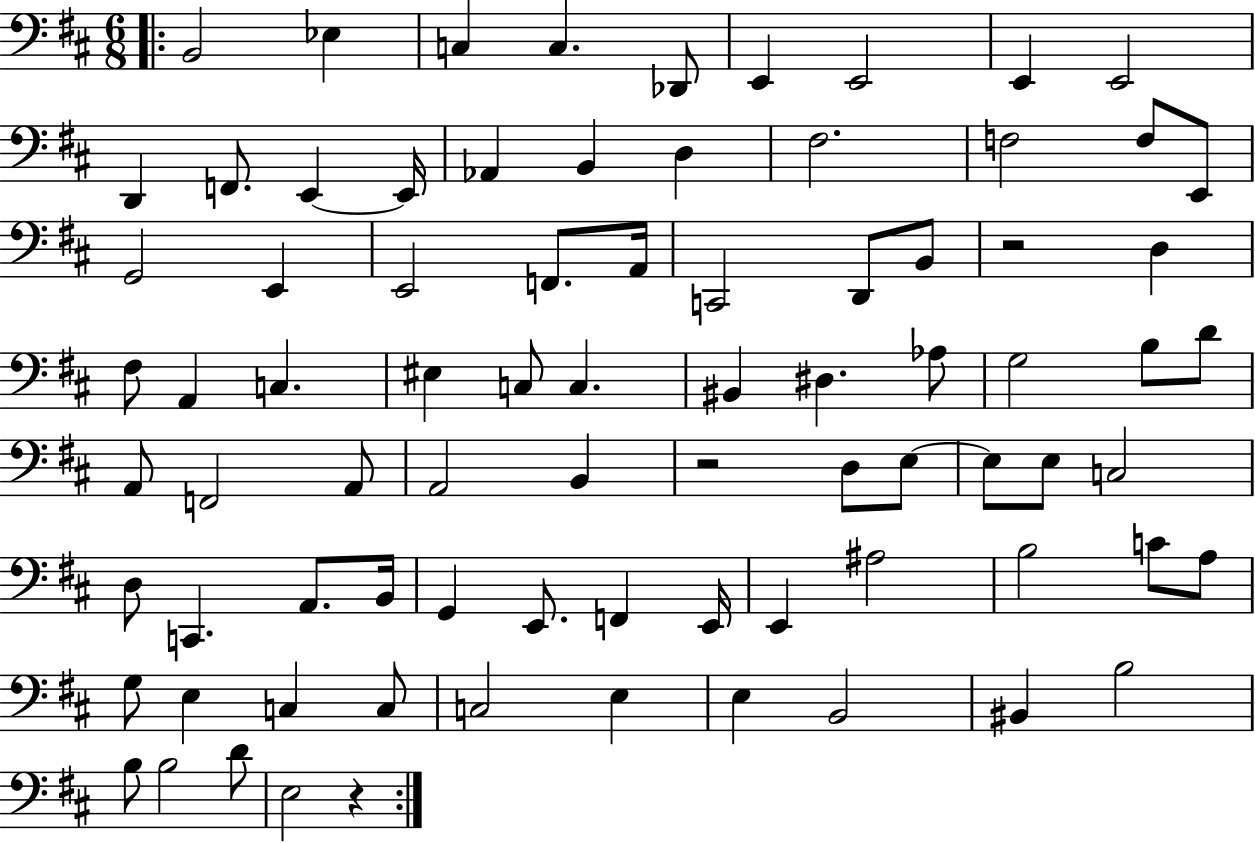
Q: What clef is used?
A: bass